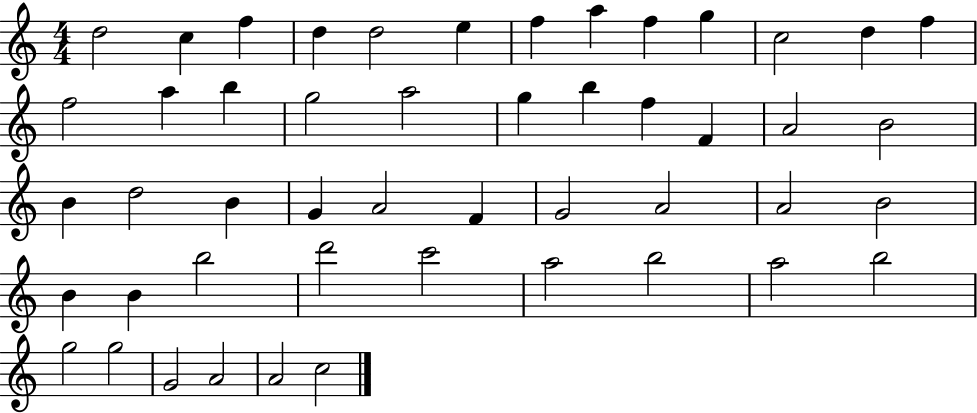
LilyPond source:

{
  \clef treble
  \numericTimeSignature
  \time 4/4
  \key c \major
  d''2 c''4 f''4 | d''4 d''2 e''4 | f''4 a''4 f''4 g''4 | c''2 d''4 f''4 | \break f''2 a''4 b''4 | g''2 a''2 | g''4 b''4 f''4 f'4 | a'2 b'2 | \break b'4 d''2 b'4 | g'4 a'2 f'4 | g'2 a'2 | a'2 b'2 | \break b'4 b'4 b''2 | d'''2 c'''2 | a''2 b''2 | a''2 b''2 | \break g''2 g''2 | g'2 a'2 | a'2 c''2 | \bar "|."
}